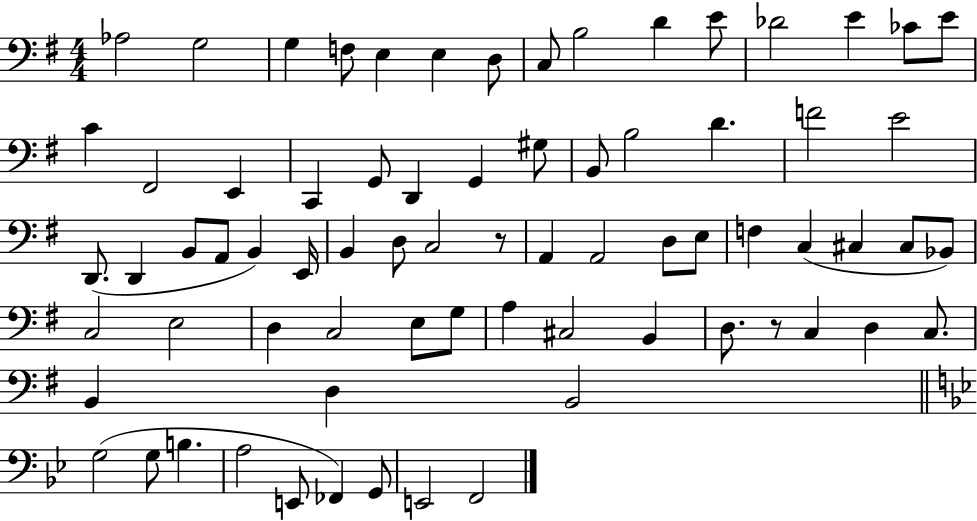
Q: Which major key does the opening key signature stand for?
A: G major